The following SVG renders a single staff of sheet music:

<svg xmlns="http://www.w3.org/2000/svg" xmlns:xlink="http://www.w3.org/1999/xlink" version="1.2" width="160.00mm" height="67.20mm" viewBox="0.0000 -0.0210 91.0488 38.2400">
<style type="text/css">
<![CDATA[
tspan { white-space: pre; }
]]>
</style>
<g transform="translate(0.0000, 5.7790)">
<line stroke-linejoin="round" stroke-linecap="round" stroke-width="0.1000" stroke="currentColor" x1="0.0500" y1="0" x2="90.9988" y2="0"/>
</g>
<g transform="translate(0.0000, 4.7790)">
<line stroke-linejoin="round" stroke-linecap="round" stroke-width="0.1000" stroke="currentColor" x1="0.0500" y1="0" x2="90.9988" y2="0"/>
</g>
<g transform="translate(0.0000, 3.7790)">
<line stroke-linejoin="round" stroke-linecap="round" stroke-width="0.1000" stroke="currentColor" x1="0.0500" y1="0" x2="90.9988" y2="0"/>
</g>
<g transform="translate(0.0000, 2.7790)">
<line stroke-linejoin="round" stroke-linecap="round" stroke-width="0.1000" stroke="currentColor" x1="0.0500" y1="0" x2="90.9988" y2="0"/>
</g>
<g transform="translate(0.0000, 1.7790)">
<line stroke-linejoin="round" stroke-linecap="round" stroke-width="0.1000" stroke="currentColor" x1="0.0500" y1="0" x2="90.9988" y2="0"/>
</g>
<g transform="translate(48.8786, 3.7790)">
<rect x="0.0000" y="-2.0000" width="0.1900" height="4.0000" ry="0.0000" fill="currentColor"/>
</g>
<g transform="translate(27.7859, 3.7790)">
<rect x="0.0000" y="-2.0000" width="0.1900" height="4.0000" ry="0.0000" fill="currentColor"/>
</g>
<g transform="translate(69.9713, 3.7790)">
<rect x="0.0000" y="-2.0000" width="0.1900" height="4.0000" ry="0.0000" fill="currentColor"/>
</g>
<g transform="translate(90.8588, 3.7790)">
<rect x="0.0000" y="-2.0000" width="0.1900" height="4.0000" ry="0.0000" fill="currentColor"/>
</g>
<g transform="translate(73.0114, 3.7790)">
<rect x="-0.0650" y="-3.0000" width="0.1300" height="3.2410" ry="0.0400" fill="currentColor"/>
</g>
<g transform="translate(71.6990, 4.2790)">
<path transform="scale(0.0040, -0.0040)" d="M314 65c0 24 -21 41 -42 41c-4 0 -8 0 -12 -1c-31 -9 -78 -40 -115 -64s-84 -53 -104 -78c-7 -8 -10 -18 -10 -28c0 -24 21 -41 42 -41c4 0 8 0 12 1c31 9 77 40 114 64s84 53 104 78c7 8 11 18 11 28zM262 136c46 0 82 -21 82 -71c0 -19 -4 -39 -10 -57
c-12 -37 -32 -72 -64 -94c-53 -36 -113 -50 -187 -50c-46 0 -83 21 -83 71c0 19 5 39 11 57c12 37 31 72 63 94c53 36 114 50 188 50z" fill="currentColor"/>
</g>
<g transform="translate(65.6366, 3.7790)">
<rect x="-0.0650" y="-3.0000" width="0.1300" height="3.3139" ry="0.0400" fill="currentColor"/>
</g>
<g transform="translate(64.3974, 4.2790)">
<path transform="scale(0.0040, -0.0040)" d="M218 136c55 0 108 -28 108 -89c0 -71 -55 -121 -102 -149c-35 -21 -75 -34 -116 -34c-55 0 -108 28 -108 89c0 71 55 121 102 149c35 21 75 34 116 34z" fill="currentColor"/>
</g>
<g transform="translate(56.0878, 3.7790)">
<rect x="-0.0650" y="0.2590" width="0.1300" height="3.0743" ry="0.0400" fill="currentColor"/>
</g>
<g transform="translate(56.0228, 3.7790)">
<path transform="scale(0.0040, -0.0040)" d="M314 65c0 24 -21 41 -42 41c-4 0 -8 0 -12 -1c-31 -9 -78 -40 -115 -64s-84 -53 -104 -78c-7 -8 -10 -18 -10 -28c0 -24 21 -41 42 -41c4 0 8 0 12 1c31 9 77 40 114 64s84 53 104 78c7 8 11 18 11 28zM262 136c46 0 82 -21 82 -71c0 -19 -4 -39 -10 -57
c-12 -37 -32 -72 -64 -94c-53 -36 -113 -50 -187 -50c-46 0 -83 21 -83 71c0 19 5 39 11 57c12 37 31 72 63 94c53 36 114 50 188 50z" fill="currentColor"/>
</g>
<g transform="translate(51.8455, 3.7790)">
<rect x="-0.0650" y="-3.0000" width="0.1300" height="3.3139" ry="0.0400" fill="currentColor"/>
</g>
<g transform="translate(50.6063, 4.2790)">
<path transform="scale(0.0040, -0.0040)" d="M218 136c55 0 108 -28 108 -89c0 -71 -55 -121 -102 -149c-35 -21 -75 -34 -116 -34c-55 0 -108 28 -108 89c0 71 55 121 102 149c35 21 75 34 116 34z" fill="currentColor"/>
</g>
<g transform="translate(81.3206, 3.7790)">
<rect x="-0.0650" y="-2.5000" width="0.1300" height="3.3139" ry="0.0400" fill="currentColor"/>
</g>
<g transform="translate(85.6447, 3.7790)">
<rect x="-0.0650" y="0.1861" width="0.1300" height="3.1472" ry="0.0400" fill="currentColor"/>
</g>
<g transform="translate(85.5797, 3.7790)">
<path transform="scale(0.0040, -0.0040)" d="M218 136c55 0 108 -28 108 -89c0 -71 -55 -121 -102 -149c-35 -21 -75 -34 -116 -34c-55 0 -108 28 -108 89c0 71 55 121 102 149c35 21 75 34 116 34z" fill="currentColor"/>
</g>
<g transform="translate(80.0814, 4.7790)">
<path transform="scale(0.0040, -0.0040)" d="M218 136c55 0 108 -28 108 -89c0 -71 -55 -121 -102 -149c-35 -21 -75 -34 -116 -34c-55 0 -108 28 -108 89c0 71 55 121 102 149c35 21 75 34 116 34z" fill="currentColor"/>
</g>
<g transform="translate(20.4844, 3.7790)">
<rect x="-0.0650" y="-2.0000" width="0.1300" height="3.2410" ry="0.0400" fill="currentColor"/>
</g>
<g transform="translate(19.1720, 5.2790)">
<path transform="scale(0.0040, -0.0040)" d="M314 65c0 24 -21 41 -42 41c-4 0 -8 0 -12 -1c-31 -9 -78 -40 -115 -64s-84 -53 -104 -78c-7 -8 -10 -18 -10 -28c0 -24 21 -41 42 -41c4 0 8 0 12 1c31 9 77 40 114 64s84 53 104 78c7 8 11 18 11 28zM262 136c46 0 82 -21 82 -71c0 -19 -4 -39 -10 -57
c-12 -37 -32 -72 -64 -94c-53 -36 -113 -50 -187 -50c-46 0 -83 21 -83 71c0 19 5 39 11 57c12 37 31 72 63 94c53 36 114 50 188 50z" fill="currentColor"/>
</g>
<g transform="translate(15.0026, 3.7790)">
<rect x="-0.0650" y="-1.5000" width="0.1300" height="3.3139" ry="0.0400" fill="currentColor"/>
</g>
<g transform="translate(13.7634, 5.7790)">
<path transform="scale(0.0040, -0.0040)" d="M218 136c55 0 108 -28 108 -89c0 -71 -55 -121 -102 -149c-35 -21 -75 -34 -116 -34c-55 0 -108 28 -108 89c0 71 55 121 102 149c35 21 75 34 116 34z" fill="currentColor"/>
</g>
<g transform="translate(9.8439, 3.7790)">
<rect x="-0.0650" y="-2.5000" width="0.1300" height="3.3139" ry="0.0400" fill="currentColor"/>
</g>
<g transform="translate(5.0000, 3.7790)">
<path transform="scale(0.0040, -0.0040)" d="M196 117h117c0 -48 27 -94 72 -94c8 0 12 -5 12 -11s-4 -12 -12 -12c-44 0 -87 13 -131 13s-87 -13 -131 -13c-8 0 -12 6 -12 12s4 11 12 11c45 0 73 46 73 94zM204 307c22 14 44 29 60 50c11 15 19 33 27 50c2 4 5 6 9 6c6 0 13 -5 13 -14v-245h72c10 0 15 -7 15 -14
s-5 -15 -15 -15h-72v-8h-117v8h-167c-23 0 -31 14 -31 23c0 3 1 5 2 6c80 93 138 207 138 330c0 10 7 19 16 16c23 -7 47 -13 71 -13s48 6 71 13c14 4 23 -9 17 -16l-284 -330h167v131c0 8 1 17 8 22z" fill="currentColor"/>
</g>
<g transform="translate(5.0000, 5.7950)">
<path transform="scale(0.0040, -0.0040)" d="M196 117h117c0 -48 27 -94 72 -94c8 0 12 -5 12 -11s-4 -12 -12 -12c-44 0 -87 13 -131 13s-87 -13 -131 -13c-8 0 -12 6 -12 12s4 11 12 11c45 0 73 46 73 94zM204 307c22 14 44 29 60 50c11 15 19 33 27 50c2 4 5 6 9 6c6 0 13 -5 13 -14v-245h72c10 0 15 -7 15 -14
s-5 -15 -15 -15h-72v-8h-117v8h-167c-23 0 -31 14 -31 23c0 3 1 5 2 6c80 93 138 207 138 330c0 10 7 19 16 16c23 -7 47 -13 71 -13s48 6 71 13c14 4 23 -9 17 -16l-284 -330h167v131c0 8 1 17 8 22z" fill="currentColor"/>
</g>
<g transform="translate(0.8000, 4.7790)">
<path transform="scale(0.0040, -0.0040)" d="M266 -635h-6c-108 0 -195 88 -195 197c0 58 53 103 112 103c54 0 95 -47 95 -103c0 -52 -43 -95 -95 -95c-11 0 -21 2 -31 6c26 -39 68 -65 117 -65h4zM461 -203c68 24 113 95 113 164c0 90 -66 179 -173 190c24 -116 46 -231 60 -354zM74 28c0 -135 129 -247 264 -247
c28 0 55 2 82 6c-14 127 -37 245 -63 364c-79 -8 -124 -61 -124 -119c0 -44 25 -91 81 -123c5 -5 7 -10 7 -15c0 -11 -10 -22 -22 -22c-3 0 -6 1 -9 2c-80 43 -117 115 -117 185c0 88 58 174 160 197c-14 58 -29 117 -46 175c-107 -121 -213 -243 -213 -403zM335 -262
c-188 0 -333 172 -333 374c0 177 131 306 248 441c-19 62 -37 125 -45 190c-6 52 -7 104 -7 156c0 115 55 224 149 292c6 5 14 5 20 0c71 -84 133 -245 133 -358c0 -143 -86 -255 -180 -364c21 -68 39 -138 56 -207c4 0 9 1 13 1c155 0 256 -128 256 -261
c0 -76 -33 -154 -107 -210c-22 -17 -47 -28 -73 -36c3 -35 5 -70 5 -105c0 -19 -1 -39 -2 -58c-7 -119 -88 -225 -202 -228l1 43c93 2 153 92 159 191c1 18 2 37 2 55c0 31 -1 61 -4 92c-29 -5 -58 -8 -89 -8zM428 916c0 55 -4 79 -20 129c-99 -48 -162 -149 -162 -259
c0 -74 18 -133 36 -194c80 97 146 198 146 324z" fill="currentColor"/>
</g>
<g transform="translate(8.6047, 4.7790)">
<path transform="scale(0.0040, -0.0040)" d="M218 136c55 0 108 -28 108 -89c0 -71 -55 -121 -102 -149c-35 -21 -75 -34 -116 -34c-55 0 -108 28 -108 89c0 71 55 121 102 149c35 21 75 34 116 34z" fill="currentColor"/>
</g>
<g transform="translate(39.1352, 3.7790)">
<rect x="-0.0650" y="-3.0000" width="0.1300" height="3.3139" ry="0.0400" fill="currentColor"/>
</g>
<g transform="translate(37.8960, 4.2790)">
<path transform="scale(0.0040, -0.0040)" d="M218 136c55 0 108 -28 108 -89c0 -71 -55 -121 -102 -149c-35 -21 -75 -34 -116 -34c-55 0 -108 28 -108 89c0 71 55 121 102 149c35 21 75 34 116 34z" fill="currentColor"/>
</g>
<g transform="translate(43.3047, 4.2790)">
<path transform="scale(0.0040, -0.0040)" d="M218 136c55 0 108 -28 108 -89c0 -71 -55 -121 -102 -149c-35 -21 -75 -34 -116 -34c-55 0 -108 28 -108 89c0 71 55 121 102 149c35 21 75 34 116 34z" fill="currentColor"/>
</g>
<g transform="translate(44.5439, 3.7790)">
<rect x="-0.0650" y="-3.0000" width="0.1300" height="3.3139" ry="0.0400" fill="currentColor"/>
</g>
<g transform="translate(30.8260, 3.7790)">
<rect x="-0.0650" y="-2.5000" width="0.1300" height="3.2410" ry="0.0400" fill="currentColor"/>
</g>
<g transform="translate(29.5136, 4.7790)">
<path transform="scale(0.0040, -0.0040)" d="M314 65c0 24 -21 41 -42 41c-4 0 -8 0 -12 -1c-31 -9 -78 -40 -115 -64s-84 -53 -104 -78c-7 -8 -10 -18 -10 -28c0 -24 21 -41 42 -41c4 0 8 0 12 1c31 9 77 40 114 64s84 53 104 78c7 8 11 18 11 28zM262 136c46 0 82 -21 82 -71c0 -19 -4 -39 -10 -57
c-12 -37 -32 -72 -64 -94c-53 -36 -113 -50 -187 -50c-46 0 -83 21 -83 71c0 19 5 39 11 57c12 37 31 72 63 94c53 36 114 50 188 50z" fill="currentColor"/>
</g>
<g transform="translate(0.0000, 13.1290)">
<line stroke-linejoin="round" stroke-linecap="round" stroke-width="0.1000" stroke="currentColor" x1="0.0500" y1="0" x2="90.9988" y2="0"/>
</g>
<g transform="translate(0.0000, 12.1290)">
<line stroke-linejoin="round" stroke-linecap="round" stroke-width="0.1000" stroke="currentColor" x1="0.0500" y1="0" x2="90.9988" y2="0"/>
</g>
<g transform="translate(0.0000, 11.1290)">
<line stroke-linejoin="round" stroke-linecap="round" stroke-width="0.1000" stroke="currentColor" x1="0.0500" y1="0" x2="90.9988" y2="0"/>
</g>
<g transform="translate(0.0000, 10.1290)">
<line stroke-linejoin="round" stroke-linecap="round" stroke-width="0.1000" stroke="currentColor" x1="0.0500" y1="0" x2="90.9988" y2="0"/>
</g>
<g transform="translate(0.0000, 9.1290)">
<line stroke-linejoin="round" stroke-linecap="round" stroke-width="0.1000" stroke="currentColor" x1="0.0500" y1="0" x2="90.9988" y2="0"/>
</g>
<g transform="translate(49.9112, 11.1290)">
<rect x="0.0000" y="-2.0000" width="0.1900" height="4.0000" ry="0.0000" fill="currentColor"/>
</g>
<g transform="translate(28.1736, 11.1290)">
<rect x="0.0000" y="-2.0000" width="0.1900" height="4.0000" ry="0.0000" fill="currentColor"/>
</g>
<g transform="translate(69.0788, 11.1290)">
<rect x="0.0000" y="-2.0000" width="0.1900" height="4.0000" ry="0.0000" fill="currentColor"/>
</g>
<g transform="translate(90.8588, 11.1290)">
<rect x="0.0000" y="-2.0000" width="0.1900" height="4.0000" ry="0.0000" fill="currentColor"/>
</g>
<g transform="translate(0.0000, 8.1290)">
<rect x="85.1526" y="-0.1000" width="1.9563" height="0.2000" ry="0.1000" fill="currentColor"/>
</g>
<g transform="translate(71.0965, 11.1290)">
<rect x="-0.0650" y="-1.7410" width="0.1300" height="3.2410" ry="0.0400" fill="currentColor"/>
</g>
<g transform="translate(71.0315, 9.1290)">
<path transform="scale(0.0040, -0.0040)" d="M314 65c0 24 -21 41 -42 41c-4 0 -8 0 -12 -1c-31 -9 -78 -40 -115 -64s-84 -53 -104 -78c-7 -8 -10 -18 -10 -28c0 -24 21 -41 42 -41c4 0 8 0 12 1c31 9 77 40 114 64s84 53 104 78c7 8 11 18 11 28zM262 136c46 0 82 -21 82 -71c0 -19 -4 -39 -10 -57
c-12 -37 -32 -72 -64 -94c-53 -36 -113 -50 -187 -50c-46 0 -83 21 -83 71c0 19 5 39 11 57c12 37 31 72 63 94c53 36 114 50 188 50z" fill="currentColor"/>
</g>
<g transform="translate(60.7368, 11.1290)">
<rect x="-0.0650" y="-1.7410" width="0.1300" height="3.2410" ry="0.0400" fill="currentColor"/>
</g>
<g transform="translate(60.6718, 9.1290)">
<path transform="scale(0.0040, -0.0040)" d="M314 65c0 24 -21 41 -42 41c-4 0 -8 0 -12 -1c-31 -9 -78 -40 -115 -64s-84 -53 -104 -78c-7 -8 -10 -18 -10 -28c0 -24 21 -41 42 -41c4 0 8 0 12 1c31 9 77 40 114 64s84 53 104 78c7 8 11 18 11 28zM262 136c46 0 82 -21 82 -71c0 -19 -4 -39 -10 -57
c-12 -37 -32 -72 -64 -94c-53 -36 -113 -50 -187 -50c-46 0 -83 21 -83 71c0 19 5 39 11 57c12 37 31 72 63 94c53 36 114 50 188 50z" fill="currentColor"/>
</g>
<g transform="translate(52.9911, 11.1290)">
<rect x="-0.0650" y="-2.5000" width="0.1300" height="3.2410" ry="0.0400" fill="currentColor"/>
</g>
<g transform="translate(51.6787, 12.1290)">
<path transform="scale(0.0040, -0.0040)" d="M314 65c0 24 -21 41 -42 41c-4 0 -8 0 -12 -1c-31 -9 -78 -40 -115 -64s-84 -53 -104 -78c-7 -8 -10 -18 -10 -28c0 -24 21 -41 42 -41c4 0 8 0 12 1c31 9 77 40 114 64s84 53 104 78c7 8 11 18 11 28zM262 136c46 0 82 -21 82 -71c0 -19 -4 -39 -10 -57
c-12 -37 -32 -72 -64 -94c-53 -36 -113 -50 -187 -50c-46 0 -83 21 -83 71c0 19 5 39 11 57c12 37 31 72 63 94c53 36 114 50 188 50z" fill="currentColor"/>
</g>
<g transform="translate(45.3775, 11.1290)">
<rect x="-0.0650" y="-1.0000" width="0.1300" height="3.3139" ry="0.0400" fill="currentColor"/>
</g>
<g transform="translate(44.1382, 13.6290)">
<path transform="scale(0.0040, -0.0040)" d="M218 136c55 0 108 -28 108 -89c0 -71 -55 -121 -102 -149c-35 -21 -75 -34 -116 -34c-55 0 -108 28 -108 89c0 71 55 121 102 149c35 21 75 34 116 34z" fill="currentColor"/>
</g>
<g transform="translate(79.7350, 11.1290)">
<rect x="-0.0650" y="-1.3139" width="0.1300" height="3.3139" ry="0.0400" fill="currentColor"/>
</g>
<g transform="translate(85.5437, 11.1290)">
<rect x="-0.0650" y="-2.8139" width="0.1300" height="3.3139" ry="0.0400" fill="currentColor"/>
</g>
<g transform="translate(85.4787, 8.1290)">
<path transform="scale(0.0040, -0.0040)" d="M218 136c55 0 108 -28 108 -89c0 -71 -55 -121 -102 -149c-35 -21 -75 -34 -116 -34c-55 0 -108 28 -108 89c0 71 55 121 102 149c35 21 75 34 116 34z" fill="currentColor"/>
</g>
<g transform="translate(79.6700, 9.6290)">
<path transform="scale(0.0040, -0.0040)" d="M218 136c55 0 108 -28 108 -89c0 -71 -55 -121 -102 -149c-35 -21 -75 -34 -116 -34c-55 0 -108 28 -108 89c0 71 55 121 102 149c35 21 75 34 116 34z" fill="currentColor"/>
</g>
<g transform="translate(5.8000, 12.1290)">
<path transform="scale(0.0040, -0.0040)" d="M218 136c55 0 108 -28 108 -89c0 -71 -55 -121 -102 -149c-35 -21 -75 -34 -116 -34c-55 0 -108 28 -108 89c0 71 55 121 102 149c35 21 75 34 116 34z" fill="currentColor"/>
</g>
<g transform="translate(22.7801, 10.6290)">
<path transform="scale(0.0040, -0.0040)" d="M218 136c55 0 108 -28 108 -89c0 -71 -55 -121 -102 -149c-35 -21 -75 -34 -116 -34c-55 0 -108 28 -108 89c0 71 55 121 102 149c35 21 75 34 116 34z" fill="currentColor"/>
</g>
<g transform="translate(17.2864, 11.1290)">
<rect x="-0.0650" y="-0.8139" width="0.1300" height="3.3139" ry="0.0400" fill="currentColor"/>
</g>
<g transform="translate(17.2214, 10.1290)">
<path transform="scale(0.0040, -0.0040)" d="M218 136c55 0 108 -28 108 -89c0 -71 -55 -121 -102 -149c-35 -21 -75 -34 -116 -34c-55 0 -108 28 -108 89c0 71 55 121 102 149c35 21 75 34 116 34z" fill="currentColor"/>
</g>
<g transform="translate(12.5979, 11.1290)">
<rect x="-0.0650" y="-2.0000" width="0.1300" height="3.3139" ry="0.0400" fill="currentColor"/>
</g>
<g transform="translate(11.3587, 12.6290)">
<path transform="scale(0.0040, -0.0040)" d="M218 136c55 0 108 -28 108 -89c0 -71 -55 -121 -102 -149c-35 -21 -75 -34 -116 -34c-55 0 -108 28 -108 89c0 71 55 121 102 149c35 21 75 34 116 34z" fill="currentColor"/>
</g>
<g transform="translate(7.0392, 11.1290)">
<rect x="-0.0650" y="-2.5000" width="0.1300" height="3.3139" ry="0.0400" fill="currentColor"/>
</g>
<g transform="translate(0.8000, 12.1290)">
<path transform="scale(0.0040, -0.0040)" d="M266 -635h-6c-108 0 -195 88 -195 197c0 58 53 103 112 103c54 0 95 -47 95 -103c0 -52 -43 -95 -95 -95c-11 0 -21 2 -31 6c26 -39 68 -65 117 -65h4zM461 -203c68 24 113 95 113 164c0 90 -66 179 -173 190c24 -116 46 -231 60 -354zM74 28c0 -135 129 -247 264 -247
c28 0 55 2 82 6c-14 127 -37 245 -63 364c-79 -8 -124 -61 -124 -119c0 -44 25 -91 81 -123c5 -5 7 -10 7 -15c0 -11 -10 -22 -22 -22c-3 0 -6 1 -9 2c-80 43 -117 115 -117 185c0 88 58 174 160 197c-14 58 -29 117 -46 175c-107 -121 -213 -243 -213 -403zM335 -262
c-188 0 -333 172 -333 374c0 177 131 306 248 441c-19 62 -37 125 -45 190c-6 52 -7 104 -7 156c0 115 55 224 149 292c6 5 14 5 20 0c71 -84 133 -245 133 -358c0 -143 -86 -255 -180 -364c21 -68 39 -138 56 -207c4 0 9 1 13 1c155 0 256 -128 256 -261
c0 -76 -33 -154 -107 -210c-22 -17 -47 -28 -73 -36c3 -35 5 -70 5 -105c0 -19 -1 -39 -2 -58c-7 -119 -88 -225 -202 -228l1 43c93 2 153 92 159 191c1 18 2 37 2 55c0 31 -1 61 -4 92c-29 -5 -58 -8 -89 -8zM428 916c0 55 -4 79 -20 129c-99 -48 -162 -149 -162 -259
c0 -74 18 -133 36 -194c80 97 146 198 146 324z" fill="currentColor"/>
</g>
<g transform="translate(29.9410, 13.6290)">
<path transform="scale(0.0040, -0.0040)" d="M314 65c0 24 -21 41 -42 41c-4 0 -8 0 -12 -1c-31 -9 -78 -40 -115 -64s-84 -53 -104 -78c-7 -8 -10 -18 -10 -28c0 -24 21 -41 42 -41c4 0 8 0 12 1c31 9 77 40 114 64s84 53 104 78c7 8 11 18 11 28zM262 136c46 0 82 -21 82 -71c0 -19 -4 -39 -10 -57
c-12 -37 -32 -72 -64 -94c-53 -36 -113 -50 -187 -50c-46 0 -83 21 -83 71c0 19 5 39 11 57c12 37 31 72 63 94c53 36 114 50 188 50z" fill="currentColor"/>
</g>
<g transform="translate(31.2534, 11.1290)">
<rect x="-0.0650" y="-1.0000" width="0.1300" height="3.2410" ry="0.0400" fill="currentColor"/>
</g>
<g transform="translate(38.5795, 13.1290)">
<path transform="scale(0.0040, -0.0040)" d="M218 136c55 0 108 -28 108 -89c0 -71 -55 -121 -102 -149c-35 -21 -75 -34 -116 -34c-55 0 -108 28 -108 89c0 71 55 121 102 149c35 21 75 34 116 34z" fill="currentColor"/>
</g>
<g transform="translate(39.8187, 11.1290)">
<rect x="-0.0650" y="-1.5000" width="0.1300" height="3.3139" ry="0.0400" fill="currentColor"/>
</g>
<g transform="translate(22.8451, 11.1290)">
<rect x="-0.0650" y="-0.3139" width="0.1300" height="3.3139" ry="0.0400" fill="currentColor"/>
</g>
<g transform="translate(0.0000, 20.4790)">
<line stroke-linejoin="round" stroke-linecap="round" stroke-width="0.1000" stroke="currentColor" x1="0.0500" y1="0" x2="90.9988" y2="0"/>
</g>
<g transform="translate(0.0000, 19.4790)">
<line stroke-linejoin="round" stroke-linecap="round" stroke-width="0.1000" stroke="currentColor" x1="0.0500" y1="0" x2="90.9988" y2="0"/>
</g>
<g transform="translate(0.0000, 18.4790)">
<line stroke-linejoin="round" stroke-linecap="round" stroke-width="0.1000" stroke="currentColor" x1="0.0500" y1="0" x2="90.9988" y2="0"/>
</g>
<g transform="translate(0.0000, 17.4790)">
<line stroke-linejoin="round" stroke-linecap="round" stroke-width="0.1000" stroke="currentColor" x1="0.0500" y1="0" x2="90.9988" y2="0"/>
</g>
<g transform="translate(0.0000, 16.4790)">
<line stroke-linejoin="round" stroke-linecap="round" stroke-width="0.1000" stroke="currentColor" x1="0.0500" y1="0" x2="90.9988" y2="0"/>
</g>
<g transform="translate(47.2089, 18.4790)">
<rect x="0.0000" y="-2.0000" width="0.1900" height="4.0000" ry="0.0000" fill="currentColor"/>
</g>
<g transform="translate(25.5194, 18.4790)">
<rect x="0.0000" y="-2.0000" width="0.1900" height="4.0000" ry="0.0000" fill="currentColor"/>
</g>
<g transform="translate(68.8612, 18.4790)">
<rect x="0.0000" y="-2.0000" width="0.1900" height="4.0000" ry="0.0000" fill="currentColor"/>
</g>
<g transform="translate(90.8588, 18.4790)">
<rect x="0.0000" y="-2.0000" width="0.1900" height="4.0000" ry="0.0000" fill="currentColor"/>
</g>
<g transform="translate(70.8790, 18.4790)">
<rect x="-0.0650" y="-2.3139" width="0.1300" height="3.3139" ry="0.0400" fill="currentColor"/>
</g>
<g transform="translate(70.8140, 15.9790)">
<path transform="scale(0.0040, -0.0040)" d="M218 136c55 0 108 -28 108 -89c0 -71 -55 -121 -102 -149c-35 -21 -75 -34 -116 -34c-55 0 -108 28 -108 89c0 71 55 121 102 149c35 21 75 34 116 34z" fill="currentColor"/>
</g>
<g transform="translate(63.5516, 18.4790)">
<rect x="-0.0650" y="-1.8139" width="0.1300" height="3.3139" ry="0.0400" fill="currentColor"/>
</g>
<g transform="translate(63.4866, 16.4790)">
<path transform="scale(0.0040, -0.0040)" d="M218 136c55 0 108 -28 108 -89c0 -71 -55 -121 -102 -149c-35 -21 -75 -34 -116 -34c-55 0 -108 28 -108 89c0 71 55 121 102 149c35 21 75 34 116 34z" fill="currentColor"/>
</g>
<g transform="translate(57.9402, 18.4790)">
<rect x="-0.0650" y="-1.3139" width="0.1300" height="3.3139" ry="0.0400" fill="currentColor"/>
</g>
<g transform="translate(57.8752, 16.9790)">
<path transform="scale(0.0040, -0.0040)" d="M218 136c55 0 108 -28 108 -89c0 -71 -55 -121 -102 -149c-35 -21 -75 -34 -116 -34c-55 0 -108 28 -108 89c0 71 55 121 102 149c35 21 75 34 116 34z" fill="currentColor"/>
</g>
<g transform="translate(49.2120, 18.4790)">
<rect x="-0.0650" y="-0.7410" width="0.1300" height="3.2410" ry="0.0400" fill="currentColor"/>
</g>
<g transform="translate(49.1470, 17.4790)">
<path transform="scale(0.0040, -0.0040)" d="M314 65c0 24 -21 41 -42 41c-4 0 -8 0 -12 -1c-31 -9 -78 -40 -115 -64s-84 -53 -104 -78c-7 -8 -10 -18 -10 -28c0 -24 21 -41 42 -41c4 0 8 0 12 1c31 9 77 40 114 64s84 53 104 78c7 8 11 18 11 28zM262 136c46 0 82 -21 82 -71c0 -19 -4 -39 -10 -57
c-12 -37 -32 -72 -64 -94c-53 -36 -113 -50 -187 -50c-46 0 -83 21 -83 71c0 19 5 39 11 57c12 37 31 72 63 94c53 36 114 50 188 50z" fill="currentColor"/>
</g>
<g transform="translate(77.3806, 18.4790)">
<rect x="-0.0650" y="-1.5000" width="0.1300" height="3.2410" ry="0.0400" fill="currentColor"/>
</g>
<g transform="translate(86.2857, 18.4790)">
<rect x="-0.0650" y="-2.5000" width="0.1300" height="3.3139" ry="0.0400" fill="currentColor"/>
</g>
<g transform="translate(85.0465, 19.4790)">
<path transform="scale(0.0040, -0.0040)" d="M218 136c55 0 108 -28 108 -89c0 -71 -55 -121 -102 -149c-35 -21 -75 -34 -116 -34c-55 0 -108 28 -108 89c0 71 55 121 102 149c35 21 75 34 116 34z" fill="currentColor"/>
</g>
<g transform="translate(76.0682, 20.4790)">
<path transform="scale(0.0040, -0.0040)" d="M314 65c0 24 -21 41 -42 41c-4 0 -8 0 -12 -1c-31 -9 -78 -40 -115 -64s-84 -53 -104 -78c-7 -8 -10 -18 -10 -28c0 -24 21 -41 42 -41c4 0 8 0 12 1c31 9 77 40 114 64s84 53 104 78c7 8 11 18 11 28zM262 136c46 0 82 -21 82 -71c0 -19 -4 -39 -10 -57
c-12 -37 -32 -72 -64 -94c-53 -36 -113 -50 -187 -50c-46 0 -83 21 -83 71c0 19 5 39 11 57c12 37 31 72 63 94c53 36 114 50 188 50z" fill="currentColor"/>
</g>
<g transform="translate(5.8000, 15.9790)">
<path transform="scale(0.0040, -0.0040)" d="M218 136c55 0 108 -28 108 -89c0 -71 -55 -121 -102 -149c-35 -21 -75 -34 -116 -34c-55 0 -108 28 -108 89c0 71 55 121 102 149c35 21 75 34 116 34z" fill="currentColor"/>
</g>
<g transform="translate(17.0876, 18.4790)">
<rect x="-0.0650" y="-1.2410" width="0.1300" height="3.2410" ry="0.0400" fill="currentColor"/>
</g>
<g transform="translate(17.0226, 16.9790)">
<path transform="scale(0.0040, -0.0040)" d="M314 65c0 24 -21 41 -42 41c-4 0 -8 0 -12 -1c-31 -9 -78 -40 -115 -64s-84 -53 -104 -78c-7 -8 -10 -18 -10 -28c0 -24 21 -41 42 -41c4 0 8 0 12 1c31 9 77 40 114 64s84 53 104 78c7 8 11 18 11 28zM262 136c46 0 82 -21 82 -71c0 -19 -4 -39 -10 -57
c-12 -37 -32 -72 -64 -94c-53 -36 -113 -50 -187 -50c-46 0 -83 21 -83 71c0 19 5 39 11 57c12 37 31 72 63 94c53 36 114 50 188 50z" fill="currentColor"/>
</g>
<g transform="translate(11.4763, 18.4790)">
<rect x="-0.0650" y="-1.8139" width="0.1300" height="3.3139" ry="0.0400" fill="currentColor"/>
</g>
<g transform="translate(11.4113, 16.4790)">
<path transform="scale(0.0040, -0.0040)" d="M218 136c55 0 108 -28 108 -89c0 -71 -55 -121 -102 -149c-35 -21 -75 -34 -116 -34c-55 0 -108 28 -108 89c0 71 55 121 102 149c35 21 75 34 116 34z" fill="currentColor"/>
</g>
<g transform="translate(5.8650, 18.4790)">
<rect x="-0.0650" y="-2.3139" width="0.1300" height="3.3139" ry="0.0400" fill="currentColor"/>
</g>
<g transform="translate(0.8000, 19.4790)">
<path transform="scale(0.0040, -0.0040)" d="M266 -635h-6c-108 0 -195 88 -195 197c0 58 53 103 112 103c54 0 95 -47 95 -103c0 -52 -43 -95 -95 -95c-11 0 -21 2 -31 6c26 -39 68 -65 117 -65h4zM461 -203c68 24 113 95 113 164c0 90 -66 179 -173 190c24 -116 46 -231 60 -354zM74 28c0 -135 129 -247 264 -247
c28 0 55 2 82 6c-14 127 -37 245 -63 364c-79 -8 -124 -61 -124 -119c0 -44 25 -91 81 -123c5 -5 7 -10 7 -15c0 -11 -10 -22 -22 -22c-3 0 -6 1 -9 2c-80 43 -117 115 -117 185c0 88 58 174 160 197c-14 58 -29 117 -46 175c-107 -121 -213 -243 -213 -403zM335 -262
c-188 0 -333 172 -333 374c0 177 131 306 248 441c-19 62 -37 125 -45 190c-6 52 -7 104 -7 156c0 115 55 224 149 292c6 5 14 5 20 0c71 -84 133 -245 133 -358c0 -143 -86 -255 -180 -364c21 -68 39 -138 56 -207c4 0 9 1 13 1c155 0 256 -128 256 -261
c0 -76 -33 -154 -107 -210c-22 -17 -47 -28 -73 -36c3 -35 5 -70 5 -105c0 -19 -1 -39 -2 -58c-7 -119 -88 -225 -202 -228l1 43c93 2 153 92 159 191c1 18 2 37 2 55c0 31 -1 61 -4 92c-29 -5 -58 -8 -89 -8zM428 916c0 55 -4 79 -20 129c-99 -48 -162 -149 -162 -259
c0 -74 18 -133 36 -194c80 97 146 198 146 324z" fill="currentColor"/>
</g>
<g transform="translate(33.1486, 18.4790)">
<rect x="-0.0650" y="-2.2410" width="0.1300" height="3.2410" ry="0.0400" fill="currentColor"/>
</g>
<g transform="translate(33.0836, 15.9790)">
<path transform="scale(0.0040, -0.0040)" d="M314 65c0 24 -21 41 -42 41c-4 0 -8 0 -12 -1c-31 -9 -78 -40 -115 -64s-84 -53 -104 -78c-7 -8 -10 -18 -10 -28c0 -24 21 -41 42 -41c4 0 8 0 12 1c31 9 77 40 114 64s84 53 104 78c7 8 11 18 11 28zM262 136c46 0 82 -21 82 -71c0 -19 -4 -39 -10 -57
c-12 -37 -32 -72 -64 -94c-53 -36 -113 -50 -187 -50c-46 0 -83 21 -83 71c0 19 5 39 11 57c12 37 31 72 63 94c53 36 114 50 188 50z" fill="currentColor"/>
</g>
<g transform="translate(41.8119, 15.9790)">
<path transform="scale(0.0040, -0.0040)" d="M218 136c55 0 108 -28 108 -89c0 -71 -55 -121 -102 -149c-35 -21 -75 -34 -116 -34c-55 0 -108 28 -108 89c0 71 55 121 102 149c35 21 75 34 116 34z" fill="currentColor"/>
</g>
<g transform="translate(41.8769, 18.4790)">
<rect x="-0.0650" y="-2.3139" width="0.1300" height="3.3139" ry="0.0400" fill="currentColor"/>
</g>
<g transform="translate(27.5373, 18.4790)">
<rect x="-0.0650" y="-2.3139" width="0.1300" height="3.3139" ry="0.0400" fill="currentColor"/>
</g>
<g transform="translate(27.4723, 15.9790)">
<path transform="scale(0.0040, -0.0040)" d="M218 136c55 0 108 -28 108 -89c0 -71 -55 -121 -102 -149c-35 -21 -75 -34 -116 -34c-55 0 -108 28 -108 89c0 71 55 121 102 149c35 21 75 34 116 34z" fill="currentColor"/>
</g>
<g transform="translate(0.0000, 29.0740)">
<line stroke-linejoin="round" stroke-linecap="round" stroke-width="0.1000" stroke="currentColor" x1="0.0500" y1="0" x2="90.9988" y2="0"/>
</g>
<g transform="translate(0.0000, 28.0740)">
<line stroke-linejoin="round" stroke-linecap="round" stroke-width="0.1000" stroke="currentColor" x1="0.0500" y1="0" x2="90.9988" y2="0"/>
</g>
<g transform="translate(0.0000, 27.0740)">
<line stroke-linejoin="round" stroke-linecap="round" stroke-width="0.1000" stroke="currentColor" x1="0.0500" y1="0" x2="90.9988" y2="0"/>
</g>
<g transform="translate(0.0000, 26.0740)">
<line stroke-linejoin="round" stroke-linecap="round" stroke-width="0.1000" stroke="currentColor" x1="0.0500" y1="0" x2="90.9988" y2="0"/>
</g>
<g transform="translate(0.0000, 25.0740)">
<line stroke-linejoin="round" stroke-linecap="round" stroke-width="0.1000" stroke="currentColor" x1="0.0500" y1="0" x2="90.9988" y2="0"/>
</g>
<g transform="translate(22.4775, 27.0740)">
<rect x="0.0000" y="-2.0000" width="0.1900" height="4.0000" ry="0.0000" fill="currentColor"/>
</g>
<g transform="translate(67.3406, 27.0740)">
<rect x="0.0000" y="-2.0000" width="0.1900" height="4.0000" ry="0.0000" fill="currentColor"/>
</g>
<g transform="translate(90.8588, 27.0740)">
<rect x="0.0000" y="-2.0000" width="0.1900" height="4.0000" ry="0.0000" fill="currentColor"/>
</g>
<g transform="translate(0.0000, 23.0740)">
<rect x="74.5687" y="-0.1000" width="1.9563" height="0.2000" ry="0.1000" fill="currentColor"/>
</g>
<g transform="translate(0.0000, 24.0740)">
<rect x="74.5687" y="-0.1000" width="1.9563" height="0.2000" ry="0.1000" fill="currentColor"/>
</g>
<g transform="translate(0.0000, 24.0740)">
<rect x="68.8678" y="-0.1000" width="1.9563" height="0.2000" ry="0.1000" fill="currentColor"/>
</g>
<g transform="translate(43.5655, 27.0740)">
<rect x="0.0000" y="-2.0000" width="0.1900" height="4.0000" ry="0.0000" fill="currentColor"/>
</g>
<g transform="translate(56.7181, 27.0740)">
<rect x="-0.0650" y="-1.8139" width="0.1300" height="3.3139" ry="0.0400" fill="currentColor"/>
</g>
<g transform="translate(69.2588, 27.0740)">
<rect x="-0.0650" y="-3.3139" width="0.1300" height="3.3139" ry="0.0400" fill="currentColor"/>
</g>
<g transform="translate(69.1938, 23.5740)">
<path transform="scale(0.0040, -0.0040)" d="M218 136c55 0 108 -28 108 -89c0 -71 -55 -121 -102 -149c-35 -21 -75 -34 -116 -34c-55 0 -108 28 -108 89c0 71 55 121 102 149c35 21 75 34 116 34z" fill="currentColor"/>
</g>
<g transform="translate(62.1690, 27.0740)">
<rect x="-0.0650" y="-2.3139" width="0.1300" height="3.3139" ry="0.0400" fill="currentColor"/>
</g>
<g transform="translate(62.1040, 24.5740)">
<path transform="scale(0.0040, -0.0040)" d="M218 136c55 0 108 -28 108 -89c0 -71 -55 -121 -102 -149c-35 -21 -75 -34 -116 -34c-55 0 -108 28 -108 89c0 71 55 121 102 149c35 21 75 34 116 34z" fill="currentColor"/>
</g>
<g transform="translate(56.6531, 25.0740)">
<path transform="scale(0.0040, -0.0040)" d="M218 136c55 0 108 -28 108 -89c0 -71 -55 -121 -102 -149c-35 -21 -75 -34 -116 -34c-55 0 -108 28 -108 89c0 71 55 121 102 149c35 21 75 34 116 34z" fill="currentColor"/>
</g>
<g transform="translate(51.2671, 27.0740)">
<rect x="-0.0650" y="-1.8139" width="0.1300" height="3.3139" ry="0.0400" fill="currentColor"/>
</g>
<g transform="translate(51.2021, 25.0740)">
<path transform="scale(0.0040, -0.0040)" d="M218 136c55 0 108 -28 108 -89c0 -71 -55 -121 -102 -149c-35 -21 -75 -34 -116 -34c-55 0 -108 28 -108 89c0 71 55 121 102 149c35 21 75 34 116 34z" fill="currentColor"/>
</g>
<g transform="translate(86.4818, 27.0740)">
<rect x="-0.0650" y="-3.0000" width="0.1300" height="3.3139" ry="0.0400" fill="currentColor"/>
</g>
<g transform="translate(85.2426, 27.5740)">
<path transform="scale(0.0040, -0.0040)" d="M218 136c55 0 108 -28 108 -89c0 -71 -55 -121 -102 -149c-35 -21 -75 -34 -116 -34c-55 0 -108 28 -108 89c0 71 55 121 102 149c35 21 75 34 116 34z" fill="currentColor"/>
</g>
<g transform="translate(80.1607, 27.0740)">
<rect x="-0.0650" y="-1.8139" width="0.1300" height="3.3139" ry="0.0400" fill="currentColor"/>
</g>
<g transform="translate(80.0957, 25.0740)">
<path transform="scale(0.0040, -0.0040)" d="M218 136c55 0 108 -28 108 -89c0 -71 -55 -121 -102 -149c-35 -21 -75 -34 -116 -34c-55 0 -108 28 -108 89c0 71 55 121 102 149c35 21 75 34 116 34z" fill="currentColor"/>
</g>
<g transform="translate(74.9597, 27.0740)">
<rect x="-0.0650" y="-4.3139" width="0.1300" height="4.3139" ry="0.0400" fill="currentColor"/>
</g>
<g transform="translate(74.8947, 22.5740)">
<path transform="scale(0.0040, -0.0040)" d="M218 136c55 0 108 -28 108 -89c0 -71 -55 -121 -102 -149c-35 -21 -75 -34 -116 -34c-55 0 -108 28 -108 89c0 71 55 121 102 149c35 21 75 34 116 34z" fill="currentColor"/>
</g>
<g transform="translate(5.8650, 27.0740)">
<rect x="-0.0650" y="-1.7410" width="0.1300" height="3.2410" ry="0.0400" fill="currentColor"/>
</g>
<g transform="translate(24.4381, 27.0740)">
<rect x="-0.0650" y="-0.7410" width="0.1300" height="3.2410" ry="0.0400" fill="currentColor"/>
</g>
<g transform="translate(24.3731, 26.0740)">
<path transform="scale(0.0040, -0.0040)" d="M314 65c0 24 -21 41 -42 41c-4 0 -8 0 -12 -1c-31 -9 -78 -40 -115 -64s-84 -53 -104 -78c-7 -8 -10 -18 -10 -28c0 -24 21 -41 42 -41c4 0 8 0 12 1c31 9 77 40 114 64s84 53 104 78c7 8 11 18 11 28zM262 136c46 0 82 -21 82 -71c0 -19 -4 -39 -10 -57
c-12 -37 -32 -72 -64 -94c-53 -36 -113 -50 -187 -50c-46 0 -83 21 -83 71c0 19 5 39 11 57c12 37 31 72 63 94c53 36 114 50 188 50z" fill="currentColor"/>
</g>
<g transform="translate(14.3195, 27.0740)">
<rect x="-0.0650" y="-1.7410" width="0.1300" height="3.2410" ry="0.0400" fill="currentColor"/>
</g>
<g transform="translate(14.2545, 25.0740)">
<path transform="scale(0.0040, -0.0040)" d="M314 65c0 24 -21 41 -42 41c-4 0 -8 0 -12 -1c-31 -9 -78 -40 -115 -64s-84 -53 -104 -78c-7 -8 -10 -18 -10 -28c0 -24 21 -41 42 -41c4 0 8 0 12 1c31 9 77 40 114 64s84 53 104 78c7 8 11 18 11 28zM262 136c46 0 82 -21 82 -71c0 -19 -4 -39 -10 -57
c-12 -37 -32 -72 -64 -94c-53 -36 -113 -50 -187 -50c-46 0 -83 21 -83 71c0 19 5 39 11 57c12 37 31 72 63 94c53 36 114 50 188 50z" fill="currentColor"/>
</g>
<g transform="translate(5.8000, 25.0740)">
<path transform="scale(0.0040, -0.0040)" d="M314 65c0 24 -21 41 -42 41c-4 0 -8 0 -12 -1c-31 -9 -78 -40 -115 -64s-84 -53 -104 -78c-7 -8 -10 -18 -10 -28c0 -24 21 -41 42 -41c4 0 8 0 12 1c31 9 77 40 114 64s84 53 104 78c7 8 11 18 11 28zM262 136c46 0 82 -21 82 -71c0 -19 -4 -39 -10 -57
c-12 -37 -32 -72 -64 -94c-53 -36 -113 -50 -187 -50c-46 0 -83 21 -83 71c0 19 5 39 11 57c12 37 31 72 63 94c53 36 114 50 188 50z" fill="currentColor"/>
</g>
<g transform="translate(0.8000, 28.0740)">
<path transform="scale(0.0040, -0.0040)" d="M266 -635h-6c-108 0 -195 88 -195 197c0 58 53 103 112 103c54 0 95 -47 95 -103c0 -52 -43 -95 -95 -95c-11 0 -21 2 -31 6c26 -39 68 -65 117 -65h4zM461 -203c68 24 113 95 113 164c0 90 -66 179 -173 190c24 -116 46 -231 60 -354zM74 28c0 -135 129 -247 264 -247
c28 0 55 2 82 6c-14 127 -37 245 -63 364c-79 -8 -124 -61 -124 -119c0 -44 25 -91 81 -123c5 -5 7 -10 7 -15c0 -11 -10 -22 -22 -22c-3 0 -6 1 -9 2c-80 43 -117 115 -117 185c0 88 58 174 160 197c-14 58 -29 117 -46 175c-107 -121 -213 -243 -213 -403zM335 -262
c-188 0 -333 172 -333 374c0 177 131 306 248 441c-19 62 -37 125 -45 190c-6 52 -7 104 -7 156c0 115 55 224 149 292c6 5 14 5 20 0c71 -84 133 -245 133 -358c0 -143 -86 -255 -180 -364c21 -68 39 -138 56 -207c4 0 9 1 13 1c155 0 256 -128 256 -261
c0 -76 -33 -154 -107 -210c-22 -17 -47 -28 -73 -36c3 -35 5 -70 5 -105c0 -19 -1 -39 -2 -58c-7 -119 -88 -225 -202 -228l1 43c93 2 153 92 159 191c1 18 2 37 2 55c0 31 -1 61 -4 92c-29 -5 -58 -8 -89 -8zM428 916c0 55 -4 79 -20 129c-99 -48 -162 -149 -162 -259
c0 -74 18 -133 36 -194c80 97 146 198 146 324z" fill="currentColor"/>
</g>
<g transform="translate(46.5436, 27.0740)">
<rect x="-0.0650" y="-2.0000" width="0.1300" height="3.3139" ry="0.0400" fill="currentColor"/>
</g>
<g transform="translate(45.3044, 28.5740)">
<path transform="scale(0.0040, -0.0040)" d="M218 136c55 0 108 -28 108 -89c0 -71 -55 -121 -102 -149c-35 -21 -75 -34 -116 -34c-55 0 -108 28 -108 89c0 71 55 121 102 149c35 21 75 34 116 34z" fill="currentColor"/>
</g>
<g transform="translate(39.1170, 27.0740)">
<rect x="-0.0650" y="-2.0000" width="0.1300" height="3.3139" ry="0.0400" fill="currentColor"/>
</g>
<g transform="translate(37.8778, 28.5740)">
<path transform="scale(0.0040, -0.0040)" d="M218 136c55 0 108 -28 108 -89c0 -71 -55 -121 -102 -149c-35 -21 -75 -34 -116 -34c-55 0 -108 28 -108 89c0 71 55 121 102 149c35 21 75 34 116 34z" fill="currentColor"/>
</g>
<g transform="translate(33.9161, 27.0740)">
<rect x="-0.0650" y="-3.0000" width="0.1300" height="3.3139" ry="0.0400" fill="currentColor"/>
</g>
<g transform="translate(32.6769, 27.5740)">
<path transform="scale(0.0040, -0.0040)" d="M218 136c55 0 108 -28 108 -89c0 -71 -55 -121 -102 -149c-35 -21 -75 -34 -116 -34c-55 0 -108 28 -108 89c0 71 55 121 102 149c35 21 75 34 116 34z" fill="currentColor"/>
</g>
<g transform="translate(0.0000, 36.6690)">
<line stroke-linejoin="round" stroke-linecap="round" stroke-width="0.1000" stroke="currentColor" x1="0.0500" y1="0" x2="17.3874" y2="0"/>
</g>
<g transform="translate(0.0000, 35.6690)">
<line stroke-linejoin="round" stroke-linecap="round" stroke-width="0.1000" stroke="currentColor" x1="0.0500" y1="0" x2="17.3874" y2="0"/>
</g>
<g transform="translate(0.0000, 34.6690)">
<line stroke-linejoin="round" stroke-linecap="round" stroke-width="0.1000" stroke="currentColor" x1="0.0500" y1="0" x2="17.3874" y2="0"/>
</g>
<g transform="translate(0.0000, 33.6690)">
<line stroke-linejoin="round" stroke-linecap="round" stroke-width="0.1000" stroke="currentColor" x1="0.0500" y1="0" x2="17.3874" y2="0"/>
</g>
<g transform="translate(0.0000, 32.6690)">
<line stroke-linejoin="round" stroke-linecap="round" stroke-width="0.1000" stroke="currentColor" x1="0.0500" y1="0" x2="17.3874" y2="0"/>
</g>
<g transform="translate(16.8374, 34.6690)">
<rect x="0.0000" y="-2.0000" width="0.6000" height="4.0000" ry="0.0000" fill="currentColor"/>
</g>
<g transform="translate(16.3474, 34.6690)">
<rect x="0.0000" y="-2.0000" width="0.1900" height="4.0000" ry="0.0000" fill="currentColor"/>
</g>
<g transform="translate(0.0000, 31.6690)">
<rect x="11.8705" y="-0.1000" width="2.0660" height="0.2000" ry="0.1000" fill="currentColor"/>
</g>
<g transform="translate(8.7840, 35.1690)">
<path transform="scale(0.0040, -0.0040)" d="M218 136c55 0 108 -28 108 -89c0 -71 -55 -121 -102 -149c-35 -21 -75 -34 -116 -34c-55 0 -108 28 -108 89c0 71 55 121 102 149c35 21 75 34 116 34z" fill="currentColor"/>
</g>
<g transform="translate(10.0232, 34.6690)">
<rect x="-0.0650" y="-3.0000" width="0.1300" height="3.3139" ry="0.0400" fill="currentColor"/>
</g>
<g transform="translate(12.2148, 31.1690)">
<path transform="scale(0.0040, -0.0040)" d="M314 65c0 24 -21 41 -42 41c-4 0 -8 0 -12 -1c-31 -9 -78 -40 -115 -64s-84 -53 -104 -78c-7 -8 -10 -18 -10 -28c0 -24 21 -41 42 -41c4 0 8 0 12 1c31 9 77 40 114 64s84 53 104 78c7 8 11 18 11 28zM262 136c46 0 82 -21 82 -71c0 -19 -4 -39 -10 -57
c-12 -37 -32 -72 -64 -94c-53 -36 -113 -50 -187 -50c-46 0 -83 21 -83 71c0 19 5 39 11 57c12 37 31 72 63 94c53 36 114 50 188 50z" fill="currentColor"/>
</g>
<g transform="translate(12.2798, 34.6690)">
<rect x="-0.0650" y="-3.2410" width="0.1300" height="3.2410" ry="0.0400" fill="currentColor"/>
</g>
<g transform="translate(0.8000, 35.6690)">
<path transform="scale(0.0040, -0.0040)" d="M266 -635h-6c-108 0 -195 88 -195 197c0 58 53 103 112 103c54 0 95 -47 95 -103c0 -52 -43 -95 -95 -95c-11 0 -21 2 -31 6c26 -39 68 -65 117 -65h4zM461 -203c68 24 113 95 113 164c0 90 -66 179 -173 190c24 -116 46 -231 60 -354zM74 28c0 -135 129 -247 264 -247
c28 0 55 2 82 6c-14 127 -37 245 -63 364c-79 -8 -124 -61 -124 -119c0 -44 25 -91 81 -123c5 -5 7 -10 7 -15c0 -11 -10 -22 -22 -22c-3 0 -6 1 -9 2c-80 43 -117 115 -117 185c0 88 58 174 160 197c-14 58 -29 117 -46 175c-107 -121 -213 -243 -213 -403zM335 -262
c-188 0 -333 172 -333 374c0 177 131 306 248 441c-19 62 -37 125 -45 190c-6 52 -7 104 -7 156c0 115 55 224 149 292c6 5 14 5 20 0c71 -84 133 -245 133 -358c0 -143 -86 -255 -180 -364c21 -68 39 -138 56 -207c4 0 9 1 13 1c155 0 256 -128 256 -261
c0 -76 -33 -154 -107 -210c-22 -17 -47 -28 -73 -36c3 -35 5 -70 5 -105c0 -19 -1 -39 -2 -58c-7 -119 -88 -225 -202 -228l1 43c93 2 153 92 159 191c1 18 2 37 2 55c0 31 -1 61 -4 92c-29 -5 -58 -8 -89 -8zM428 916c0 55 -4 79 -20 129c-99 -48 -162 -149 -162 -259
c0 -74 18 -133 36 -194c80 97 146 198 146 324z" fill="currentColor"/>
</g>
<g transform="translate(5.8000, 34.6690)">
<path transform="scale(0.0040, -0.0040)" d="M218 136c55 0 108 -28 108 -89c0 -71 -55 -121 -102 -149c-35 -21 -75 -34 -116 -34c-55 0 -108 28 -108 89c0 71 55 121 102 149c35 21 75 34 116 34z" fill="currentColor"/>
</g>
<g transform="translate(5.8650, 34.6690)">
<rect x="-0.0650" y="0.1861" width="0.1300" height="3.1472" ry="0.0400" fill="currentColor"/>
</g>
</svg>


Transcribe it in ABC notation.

X:1
T:
M:4/4
L:1/8
K:C
G2 E2 F4 | G4 A2 A2 | A2 B4 A2 | A4 G2 B2 |
G2 F2 d2 c2 | D4 E2 D2 | G4 f4 | f4 e2 a2 |
g2 f2 e4 | g2 g4 g2 | d4 e2 f2 | g2 E4 G2 |
f4 f4 | d4 A2 F2 | F2 f2 f2 g2 | b2 d'2 f2 A2 |
B2 A2 b4 |]